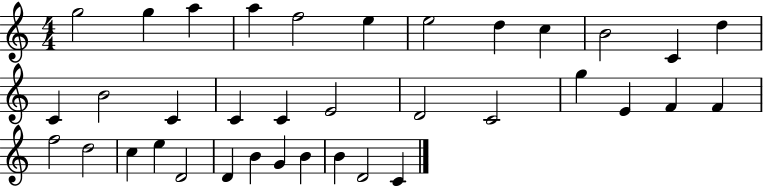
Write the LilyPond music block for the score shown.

{
  \clef treble
  \numericTimeSignature
  \time 4/4
  \key c \major
  g''2 g''4 a''4 | a''4 f''2 e''4 | e''2 d''4 c''4 | b'2 c'4 d''4 | \break c'4 b'2 c'4 | c'4 c'4 e'2 | d'2 c'2 | g''4 e'4 f'4 f'4 | \break f''2 d''2 | c''4 e''4 d'2 | d'4 b'4 g'4 b'4 | b'4 d'2 c'4 | \break \bar "|."
}